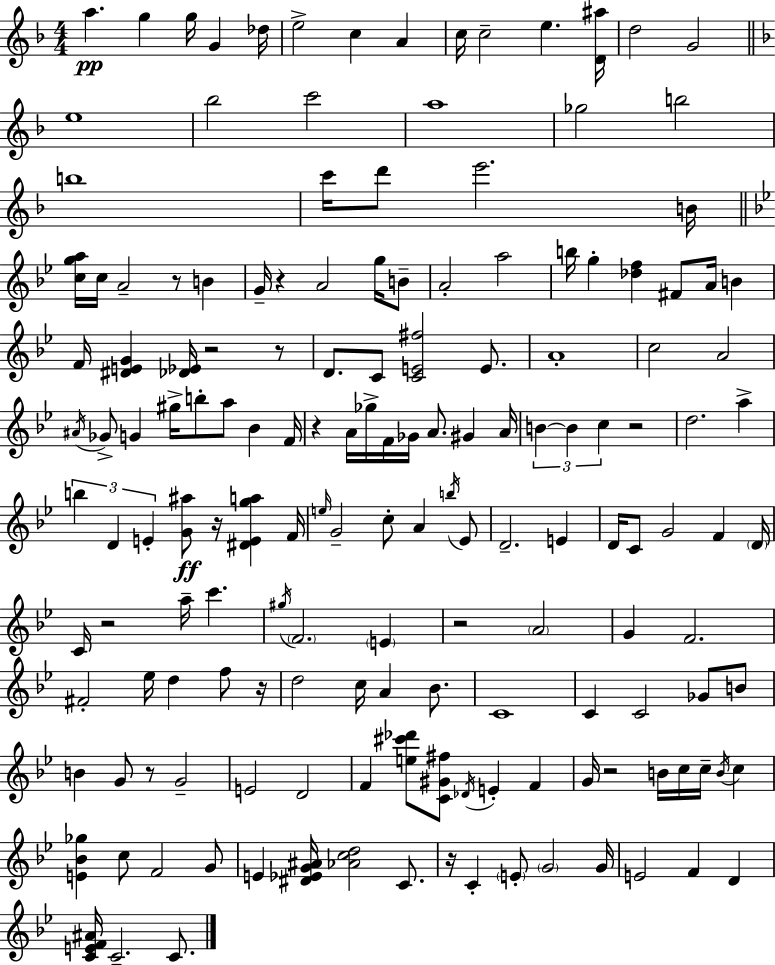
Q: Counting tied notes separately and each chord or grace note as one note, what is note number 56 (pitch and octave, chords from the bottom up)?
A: B5